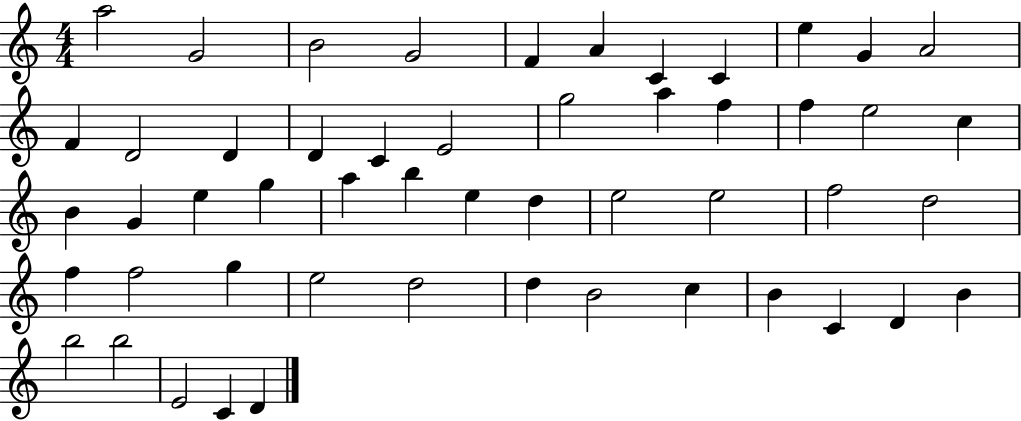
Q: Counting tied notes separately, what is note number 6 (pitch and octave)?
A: A4